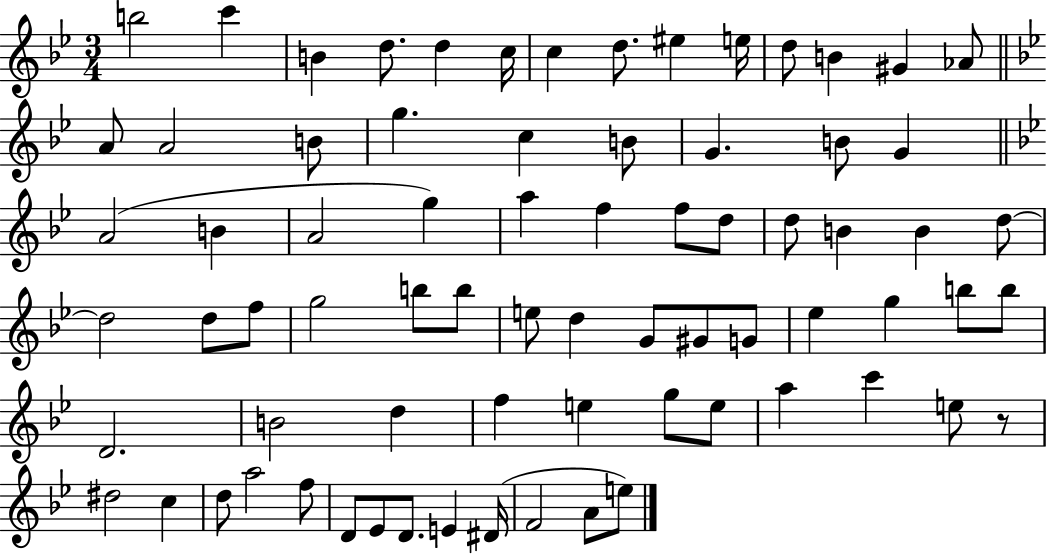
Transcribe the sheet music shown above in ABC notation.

X:1
T:
M:3/4
L:1/8
K:Bb
=b4 c'2 | =B2 d3/2 d2 c/2 | c2 d3/2 ^e2 =e/2 | d =B2 ^G2 _A ||
K:Bb
A A4 =B | g3 c2 =B | G3 =B G2 ||
K:Gm
(A4 =B2 | A4 g2) | a2 f2 f d | d =B2 =B2 d- |
d4 d f | g4 =b =b | =e d2 G ^G =G | e2 g2 =b =b |
D6 | =B4 d2 | f2 =e2 g =e | a2 c'2 =e z |
^d4 c2 | d a4 f | D E D3/2 =E2 (^D/2 | F4 A =e) |]